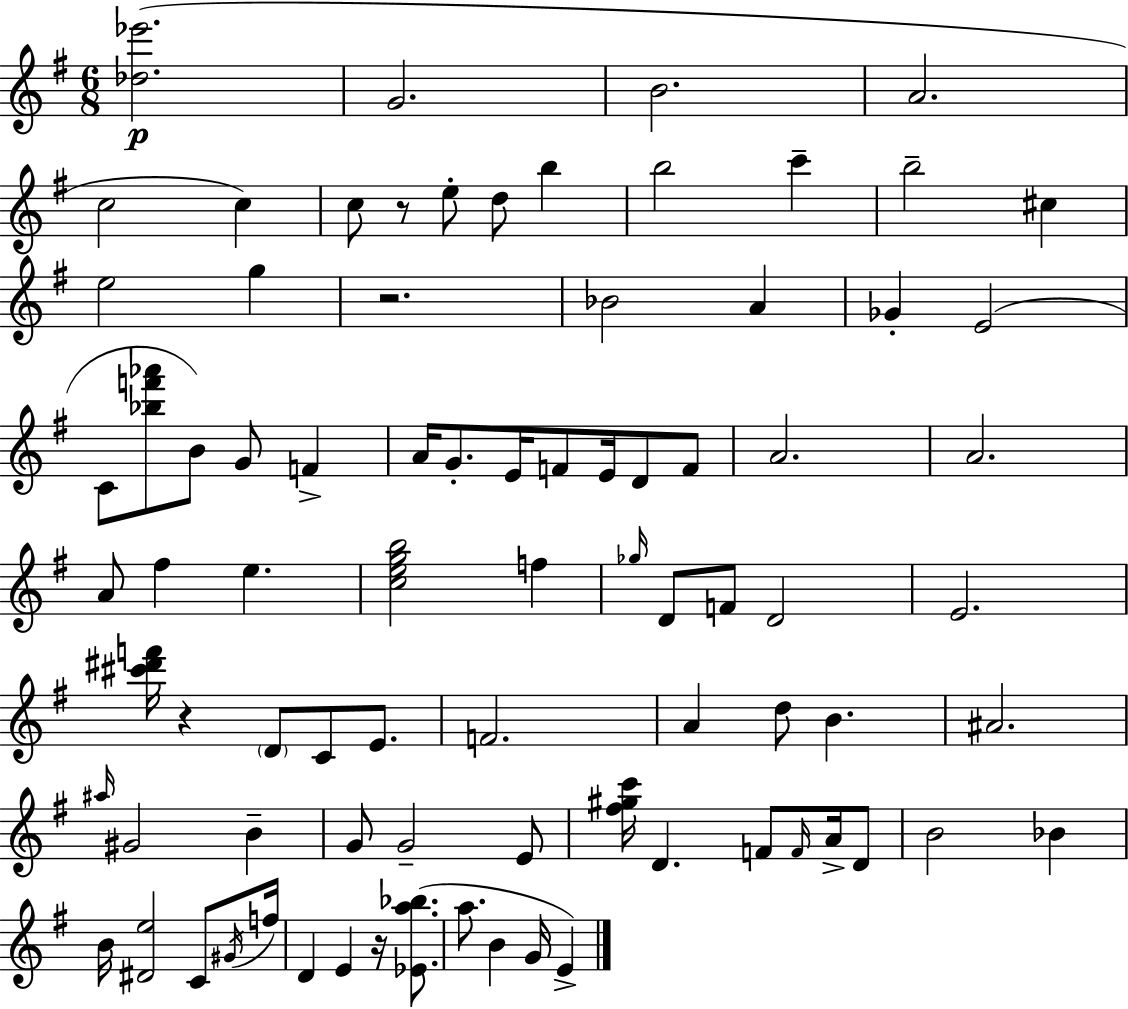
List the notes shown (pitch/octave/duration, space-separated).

[Db5,Eb6]/h. G4/h. B4/h. A4/h. C5/h C5/q C5/e R/e E5/e D5/e B5/q B5/h C6/q B5/h C#5/q E5/h G5/q R/h. Bb4/h A4/q Gb4/q E4/h C4/e [Bb5,F6,Ab6]/e B4/e G4/e F4/q A4/s G4/e. E4/s F4/e E4/s D4/e F4/e A4/h. A4/h. A4/e F#5/q E5/q. [C5,E5,G5,B5]/h F5/q {Gb5/s} D4/e F4/e D4/h E4/h. [C#6,D#6,F6]/s R/q D4/e C4/e E4/e. F4/h. A4/q D5/e B4/q. A#4/h. {A#5/s} G#4/h B4/q G4/e G4/h E4/e [F#5,G#5,C6]/s D4/q. F4/e {F4/s} A4/s D4/e B4/h Bb4/q B4/s [D#4,E5]/h C4/e {G#4/s} F5/s D4/q E4/q R/s [Eb4,A5,Bb5]/e. A5/e. B4/q G4/s E4/q